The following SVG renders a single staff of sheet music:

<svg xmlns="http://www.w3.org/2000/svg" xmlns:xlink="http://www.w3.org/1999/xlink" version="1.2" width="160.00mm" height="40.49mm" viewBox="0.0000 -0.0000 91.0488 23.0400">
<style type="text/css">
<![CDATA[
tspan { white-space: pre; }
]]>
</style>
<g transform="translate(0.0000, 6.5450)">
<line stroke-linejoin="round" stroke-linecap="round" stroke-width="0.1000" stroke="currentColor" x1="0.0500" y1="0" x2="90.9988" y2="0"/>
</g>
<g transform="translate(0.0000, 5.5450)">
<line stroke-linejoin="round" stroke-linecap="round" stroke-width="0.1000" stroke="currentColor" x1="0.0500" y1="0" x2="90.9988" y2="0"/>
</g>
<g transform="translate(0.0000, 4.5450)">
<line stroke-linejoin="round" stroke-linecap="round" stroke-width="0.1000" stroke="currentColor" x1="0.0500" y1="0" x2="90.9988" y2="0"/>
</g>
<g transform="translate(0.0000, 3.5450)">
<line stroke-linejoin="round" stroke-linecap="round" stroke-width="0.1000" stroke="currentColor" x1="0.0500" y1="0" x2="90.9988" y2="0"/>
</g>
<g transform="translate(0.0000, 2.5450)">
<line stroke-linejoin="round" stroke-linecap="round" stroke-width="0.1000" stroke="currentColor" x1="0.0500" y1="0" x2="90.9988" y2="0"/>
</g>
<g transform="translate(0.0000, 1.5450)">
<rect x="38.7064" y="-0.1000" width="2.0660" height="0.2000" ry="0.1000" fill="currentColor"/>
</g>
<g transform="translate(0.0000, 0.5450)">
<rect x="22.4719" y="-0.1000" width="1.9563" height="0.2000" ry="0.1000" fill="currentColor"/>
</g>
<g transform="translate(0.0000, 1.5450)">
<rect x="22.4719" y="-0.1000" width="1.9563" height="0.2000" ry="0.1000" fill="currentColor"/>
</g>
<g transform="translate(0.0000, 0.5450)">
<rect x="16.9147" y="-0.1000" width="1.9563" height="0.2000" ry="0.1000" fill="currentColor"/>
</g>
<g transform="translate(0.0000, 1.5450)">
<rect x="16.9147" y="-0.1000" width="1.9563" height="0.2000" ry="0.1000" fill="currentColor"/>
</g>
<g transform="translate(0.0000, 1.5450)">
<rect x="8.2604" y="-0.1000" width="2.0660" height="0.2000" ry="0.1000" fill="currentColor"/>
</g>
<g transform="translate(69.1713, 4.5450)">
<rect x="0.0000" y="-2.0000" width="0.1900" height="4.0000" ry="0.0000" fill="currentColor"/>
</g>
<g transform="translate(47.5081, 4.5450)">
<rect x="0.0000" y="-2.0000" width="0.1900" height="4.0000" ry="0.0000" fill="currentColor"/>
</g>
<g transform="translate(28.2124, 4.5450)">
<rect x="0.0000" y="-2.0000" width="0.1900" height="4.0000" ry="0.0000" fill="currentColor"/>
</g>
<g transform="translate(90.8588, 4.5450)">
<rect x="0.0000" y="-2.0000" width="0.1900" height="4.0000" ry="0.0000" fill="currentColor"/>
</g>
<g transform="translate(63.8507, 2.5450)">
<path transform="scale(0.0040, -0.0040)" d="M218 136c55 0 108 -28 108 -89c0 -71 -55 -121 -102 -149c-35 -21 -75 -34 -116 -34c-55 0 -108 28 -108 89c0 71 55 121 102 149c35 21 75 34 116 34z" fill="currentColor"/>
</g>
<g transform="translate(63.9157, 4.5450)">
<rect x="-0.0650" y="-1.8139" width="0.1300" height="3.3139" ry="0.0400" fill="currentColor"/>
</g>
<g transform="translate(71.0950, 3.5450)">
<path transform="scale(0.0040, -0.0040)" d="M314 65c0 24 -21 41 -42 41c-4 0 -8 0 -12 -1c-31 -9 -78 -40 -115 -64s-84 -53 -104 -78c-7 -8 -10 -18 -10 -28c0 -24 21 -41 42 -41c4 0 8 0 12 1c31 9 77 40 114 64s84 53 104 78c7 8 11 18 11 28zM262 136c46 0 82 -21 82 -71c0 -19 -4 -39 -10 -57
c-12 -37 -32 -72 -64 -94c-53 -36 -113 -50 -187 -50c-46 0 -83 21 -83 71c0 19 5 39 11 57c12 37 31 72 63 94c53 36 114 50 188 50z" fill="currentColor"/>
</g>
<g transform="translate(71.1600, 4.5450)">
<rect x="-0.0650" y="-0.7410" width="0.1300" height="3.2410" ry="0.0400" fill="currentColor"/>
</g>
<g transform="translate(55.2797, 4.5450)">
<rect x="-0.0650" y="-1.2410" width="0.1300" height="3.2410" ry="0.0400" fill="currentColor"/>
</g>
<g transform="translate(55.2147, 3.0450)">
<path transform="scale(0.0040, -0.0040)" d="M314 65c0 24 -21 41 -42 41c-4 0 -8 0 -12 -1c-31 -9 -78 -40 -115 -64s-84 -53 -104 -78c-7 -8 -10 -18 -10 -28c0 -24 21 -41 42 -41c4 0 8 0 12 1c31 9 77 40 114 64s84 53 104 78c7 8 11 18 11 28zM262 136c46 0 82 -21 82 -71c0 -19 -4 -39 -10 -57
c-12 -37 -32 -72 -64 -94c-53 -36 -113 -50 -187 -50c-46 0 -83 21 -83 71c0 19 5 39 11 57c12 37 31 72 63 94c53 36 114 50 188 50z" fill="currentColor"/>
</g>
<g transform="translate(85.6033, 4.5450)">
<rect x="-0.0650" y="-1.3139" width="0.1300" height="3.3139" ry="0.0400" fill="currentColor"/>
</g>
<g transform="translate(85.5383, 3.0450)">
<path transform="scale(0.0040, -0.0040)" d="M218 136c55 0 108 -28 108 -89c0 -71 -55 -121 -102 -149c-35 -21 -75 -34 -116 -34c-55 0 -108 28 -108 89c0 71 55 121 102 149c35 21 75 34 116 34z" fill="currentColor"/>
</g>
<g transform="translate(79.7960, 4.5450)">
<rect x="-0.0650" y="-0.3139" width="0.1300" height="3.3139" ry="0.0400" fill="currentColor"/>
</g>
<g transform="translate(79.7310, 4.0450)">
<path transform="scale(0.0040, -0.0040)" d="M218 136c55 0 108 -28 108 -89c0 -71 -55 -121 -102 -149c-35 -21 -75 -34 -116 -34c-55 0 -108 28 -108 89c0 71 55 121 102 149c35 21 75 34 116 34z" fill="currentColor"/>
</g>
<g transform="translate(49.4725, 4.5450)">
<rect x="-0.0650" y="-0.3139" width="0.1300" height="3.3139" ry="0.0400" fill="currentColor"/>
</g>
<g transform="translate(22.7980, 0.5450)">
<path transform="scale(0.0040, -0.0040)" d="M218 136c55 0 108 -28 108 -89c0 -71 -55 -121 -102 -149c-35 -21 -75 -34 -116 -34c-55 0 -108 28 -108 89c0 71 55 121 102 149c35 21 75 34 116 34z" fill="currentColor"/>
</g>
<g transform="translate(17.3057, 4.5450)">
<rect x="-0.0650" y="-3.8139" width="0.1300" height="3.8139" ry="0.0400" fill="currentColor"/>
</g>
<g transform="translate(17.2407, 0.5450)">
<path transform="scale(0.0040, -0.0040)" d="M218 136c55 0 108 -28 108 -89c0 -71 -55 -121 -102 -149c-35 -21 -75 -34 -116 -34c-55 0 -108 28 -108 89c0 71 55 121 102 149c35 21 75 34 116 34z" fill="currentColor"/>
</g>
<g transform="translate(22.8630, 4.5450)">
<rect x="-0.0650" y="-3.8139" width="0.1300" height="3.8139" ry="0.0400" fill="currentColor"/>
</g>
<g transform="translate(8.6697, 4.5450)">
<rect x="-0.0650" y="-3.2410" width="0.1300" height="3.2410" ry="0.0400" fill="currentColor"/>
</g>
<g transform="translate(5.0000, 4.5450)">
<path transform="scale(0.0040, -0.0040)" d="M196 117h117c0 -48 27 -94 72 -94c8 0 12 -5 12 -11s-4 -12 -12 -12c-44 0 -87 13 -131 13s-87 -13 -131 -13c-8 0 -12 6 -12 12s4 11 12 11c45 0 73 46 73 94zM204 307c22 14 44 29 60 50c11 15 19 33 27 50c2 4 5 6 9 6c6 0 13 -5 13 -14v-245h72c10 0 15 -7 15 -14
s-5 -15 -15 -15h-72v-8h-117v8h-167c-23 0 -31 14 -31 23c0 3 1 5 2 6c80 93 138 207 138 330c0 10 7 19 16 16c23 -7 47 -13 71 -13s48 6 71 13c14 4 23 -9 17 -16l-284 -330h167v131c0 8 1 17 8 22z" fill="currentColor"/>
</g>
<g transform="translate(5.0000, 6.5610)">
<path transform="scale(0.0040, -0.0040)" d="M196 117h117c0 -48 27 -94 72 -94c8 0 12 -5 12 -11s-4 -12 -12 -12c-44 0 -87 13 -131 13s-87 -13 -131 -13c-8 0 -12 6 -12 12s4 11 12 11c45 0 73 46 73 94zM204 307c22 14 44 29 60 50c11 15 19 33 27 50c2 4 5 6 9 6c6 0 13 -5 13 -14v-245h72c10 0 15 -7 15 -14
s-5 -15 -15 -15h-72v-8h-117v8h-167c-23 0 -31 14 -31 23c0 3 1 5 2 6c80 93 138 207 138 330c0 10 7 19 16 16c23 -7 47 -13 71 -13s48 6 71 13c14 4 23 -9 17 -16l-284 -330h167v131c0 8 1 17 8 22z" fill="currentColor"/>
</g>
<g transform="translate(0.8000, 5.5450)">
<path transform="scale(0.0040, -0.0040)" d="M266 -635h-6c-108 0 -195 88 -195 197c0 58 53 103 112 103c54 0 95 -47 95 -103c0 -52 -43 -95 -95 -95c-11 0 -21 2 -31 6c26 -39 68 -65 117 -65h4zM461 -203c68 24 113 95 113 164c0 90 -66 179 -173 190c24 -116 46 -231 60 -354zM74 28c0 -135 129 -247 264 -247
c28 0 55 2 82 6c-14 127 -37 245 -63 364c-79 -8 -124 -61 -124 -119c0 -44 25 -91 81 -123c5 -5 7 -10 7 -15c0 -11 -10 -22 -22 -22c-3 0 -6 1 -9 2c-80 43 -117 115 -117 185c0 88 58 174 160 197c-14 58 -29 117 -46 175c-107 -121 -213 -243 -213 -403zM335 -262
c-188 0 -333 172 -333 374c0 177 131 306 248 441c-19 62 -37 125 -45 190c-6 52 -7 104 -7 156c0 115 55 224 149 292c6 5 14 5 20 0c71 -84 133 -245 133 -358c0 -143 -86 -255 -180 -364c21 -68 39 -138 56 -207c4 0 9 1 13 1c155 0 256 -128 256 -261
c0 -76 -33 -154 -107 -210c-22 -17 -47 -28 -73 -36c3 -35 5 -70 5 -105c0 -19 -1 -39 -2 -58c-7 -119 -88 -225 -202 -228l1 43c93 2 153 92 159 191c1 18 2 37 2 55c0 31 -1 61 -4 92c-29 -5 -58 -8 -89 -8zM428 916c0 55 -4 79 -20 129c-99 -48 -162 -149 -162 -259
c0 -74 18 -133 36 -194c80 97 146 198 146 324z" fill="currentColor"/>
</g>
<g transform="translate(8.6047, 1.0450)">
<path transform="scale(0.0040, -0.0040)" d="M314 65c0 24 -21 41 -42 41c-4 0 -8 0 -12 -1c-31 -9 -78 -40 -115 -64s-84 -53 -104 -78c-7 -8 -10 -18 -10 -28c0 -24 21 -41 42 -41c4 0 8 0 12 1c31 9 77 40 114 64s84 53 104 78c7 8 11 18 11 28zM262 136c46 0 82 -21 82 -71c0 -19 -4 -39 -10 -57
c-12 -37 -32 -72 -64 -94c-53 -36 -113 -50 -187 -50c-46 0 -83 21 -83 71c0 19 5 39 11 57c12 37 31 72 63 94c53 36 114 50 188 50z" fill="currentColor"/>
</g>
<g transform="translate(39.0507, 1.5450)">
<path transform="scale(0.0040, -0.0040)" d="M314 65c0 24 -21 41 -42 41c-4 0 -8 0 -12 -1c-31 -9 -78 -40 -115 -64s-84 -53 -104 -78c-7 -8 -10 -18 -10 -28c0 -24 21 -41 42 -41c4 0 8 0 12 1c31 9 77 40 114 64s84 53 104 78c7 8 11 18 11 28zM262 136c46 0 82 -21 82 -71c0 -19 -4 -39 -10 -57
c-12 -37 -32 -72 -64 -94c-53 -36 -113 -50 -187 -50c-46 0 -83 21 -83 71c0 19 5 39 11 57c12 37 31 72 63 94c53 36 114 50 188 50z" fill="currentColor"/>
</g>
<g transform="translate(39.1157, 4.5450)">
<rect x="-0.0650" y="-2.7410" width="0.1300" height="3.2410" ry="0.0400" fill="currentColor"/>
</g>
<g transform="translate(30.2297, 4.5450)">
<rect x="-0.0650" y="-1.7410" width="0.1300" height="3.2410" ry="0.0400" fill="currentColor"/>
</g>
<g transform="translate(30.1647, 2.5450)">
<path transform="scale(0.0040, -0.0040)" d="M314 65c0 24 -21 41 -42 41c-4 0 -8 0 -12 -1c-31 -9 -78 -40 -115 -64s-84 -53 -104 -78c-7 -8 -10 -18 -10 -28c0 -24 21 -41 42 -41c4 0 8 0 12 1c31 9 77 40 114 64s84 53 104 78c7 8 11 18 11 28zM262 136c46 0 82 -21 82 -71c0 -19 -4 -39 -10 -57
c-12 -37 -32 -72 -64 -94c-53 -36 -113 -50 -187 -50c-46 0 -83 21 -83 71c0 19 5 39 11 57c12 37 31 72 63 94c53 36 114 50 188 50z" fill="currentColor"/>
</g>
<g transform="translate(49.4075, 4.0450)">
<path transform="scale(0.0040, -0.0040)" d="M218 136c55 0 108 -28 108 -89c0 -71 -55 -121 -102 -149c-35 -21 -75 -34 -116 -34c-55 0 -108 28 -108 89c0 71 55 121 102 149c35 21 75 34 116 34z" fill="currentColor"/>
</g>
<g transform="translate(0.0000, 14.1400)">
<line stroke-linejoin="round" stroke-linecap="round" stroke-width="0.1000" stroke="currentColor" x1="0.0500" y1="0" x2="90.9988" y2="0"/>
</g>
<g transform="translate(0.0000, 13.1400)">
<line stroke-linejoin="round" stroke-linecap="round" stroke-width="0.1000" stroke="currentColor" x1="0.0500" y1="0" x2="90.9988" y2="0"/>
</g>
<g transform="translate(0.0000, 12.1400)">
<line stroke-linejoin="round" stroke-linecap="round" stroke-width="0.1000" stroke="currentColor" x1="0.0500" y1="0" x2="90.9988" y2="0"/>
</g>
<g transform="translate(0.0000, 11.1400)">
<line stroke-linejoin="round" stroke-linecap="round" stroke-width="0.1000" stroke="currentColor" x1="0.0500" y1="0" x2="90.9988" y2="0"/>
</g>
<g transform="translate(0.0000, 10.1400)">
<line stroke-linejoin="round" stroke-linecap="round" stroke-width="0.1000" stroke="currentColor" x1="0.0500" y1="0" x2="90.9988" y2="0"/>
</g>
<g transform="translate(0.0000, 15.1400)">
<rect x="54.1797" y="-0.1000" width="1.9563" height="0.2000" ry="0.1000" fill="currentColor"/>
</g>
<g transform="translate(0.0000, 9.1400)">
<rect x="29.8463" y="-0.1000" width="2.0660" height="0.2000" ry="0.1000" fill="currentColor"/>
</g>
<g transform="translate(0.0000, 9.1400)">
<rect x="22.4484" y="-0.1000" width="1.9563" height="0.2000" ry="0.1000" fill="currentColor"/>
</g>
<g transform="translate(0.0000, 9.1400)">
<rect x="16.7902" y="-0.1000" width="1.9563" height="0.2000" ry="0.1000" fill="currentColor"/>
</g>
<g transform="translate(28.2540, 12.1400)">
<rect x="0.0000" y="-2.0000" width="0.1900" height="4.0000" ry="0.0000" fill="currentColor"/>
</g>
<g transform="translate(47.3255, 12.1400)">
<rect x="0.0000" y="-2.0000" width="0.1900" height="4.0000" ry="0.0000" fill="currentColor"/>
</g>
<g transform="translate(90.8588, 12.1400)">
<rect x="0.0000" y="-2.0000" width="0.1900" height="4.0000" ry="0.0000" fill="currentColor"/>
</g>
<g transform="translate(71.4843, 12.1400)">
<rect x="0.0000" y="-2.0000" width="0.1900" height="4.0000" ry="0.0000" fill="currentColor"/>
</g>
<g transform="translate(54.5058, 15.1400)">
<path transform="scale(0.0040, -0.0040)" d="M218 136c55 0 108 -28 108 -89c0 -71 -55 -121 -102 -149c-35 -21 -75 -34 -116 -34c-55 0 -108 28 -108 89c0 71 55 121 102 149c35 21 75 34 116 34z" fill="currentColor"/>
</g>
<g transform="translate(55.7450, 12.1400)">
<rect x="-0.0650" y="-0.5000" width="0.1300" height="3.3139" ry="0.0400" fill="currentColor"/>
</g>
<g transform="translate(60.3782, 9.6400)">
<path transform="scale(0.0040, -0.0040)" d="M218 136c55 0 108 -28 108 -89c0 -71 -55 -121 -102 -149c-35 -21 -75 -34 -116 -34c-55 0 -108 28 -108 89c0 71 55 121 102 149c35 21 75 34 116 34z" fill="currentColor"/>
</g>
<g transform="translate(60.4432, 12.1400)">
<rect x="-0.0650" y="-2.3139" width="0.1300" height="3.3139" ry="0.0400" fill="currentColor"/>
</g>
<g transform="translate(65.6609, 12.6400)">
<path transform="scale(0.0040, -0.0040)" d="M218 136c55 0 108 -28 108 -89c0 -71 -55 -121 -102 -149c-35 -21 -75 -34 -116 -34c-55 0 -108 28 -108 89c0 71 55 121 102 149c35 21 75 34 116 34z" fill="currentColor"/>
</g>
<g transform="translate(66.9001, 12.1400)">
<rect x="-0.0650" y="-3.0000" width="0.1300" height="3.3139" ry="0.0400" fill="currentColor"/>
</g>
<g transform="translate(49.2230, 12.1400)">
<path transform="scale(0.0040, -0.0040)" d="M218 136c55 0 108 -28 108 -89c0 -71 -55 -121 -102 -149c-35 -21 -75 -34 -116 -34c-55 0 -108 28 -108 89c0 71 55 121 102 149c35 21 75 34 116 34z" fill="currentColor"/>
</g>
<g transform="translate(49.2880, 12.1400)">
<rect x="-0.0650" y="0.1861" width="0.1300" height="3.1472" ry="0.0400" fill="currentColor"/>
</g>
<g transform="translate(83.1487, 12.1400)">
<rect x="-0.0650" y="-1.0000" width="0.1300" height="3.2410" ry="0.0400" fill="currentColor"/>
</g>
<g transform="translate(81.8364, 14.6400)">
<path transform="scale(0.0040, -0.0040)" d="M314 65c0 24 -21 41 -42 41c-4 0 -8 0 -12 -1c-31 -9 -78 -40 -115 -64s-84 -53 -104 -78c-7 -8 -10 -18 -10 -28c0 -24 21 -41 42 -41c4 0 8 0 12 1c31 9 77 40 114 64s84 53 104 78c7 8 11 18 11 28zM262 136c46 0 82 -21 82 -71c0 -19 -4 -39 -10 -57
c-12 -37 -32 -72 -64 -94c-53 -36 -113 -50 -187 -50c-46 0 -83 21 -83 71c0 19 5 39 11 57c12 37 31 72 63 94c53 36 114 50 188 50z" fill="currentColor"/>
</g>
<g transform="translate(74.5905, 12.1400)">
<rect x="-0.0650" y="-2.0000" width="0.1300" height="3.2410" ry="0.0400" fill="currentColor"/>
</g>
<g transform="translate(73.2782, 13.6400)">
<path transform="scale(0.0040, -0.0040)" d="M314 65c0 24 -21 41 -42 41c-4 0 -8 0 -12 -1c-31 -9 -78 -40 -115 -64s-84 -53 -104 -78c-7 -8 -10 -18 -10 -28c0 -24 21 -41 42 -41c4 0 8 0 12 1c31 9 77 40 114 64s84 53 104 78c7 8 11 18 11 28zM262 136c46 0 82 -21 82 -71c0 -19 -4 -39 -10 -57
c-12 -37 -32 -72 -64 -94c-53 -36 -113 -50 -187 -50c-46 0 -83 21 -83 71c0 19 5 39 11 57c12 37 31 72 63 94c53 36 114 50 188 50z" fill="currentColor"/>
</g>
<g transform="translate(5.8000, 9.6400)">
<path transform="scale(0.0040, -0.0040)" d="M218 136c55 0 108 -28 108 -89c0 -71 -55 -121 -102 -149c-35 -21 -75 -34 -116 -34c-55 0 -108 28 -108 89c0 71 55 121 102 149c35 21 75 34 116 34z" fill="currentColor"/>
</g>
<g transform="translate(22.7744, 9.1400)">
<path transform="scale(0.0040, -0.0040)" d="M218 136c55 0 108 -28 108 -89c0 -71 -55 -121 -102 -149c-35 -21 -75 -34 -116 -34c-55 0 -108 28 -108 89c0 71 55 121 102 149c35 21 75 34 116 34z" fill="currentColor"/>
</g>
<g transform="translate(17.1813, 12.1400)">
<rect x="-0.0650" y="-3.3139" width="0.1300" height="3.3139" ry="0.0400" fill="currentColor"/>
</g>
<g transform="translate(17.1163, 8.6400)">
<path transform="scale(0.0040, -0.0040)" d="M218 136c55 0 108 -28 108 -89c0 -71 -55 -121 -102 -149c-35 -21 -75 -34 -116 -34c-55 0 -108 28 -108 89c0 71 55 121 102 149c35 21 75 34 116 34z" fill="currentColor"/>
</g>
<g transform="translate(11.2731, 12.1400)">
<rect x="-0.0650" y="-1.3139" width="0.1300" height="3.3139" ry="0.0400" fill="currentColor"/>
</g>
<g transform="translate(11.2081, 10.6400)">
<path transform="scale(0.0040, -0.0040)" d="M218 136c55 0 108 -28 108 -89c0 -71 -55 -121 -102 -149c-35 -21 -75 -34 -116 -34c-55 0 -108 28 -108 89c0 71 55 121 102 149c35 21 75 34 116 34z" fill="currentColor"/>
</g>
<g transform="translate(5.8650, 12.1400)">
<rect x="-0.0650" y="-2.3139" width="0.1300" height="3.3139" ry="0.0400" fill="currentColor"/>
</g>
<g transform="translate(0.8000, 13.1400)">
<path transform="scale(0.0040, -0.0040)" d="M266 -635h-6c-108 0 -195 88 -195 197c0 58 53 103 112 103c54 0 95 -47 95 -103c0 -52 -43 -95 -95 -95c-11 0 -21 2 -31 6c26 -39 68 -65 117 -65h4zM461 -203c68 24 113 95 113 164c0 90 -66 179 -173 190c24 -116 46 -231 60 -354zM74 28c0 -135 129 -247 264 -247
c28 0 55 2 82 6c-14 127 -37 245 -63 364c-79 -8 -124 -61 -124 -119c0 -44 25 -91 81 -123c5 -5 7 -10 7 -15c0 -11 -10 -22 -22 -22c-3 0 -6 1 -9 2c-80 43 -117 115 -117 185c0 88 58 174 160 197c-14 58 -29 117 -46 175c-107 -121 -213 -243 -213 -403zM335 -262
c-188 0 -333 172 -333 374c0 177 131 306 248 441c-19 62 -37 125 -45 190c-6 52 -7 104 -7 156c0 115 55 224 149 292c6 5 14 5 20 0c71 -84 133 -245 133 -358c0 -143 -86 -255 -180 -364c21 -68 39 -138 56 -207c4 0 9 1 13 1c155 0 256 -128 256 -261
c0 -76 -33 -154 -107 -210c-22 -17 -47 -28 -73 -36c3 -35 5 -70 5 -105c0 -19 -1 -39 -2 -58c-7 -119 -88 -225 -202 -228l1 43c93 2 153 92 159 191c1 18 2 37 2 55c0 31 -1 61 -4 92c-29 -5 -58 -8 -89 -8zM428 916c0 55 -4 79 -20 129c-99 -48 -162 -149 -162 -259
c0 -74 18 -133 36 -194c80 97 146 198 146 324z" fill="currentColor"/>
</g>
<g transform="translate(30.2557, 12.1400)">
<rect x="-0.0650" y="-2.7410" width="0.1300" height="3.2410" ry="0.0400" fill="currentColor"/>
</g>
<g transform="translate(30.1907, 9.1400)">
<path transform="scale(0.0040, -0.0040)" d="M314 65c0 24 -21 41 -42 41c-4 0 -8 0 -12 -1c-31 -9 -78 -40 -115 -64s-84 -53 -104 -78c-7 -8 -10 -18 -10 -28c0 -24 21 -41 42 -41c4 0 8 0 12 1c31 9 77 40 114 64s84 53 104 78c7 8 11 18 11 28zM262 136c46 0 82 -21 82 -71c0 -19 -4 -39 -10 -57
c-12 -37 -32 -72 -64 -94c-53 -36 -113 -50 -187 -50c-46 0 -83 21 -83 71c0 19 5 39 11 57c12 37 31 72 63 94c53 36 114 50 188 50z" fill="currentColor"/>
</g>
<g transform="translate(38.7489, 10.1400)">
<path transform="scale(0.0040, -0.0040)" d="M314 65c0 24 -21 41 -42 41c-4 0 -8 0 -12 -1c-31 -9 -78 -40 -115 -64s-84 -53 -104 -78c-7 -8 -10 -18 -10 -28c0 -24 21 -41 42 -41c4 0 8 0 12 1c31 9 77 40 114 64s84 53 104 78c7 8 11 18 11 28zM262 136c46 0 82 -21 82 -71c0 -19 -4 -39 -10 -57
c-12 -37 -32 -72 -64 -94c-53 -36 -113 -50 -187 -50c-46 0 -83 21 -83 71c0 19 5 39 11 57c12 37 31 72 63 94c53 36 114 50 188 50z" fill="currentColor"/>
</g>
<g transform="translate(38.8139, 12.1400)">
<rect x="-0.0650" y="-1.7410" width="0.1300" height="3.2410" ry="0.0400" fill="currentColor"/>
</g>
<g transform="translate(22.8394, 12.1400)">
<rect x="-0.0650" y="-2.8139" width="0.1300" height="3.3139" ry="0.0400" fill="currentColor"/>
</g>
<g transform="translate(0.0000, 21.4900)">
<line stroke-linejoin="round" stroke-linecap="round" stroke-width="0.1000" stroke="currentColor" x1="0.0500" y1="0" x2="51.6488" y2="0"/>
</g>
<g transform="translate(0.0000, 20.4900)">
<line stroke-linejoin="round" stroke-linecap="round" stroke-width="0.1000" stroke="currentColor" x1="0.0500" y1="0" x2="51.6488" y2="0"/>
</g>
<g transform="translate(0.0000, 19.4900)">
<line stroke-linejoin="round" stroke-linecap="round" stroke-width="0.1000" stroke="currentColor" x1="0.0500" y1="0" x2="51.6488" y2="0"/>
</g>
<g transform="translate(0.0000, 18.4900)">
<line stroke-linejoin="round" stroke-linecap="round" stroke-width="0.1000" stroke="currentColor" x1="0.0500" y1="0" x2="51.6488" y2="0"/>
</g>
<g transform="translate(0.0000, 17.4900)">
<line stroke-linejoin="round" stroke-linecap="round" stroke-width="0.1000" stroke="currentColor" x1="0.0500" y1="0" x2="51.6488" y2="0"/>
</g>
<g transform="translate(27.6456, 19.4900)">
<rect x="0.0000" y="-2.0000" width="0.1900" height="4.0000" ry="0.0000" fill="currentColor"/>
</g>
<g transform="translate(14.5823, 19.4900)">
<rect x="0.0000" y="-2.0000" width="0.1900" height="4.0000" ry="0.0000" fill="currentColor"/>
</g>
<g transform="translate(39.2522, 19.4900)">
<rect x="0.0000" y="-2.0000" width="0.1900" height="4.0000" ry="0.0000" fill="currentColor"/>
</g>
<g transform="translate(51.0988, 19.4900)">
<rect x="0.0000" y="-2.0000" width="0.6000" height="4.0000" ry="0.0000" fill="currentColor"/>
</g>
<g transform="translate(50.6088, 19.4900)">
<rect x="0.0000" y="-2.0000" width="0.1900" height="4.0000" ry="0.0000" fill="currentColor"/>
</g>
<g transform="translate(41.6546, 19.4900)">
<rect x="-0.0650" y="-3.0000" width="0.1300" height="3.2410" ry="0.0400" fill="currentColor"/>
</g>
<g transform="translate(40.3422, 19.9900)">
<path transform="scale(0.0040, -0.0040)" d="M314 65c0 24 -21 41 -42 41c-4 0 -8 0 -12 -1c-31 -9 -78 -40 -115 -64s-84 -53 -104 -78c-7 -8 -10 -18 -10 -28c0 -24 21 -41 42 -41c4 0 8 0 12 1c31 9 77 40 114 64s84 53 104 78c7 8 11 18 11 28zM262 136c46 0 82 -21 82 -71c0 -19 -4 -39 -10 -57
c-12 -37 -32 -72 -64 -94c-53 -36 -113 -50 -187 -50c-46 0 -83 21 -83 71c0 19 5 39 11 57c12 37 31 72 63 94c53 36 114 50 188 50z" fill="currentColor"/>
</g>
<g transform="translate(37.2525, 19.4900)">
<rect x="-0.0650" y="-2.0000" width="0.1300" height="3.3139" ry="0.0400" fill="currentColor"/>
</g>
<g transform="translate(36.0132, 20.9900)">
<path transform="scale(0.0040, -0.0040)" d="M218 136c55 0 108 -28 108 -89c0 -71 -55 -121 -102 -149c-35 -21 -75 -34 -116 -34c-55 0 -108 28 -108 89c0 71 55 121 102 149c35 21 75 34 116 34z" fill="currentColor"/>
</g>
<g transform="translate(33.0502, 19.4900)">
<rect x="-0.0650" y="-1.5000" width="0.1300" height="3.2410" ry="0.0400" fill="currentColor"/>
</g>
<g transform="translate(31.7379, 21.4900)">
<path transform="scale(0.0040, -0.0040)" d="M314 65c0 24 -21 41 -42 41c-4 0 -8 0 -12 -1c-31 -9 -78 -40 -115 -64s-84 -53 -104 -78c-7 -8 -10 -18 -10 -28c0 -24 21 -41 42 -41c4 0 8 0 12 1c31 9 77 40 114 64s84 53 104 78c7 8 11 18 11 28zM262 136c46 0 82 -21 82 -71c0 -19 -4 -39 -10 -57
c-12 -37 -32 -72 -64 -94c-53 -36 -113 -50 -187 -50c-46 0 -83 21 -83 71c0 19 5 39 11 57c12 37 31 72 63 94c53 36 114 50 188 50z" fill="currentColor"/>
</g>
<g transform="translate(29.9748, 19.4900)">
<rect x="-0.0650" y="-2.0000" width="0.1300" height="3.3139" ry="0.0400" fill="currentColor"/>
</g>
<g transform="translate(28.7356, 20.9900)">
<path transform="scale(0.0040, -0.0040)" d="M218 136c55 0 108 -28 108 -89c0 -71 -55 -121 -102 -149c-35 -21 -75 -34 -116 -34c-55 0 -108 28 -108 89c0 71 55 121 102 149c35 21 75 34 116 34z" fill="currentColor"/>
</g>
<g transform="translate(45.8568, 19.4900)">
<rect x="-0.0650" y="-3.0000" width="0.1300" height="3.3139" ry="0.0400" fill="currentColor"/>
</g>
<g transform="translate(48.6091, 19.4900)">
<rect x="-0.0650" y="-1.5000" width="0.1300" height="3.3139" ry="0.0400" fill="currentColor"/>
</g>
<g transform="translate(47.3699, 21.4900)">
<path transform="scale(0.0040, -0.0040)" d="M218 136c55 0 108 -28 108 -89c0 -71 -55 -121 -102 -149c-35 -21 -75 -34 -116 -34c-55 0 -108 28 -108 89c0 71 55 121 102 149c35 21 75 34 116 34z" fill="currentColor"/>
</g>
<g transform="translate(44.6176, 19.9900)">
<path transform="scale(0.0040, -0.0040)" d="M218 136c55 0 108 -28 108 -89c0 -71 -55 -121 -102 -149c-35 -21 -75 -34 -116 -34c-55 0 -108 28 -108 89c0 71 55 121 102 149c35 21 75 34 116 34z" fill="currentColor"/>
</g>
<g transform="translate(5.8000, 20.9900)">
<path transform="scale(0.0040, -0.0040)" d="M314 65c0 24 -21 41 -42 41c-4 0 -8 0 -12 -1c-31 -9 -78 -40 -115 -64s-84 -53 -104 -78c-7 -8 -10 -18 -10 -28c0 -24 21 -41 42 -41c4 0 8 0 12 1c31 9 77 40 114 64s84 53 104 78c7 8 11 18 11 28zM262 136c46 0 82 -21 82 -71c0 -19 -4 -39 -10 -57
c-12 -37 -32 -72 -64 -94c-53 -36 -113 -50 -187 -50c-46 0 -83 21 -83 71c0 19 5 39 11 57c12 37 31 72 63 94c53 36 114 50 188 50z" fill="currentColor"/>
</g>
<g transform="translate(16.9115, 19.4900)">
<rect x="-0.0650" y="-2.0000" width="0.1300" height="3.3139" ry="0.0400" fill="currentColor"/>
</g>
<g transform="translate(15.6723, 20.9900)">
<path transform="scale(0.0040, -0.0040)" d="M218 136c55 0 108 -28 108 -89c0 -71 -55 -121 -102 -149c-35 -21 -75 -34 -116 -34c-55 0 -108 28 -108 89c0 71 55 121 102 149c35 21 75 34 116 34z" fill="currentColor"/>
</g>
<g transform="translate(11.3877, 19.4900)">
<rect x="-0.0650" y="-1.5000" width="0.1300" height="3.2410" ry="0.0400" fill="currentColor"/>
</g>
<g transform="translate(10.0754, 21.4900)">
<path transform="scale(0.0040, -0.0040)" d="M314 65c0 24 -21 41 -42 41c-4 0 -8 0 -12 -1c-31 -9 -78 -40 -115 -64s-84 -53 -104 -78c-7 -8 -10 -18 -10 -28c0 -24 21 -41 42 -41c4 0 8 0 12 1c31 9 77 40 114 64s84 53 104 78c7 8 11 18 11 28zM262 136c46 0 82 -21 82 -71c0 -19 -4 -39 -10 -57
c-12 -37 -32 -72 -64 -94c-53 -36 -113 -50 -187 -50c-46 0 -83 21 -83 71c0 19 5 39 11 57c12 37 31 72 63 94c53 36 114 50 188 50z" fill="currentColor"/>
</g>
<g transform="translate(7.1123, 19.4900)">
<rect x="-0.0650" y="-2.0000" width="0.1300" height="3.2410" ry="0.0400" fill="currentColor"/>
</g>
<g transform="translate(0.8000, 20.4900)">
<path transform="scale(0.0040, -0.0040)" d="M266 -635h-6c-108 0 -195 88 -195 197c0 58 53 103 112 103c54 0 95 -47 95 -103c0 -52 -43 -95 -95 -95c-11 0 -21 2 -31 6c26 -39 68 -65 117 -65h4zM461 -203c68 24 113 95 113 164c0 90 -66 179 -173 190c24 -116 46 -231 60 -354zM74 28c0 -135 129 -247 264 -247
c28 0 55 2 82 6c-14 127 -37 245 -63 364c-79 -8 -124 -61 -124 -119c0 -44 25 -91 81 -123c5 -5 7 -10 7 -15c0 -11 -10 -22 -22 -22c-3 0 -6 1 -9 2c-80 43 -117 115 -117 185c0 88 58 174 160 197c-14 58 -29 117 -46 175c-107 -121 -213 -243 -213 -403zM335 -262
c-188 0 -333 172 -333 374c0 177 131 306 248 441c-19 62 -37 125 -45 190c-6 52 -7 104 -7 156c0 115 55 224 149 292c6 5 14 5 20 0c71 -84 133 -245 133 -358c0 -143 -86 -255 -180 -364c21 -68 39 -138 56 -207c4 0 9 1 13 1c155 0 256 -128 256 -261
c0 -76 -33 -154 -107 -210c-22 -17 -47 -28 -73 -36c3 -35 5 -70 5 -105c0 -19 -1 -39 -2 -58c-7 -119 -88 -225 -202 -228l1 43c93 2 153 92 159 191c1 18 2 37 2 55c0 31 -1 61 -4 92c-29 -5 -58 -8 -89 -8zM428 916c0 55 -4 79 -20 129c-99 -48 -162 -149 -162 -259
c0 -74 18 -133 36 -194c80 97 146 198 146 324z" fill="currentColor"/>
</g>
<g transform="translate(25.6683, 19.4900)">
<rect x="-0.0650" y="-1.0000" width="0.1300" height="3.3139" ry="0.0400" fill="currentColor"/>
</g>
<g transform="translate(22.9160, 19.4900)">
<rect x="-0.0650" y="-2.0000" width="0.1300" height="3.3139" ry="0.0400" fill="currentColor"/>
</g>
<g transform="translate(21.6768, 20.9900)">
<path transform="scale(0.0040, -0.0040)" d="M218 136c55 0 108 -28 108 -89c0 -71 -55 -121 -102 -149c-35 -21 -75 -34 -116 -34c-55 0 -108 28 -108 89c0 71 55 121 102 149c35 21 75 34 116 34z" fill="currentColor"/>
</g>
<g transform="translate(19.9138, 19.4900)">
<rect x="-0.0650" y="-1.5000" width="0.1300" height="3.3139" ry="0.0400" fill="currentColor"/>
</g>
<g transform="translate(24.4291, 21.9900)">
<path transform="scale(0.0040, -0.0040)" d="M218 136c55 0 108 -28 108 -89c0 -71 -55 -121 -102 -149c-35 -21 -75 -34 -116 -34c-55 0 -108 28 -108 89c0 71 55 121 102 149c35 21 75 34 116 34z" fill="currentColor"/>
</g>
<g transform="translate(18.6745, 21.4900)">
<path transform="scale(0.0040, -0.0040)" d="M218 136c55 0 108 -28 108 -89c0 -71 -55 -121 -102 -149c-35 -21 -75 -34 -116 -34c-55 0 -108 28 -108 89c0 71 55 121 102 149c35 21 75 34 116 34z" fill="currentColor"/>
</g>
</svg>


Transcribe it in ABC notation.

X:1
T:
M:4/4
L:1/8
K:C
b4 c'2 c'2 | f4 a4 | c2 e4 f2 | d4 c2 e2 |
g2 e2 b2 a2 | a4 f4 | B2 C2 g2 A2 | F4 D4 |
F4 E4 | F2 E2 F2 D2 | F2 E4 F2 | A4 A2 E2 |]